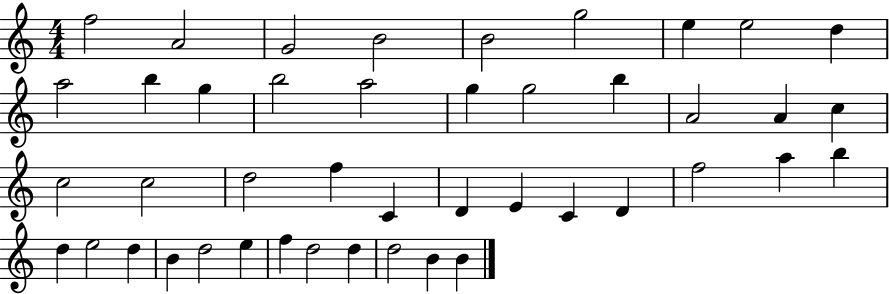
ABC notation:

X:1
T:
M:4/4
L:1/8
K:C
f4 A4 | G4 B4 | B4 g4 | e2 e4 d2 |
a4 b2 g2 | b4 a4 | g2 g4 b2 | A4 A2 c2 |
c4 c4 | d4 f2 C2 | D2 E2 C2 D2 | f4 a2 b2 |
d2 e4 d2 | B2 d4 e2 | f2 d4 d2 | d4 B2 B2 |]